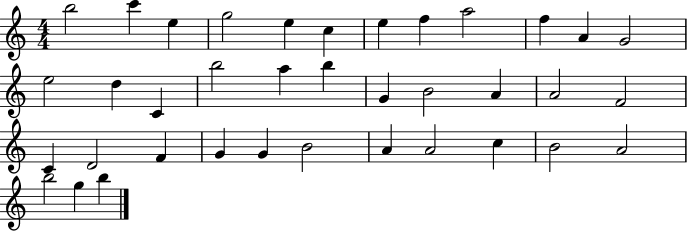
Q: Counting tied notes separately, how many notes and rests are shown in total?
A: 37